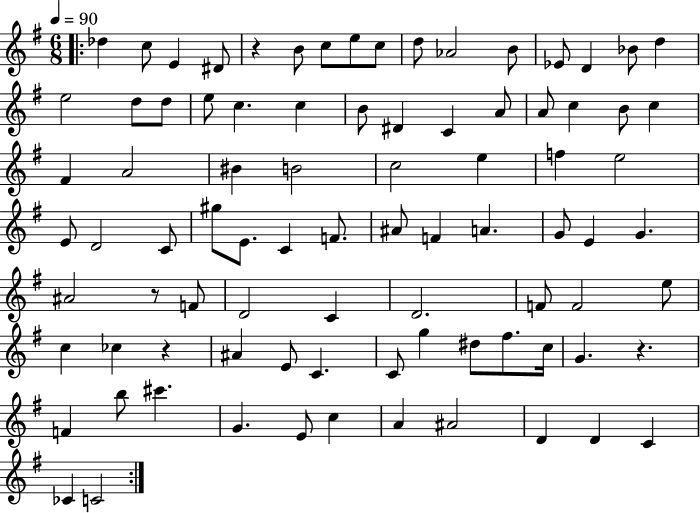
Db5/q C5/e E4/q D#4/e R/q B4/e C5/e E5/e C5/e D5/e Ab4/h B4/e Eb4/e D4/q Bb4/e D5/q E5/h D5/e D5/e E5/e C5/q. C5/q B4/e D#4/q C4/q A4/e A4/e C5/q B4/e C5/q F#4/q A4/h B#4/q B4/h C5/h E5/q F5/q E5/h E4/e D4/h C4/e G#5/e E4/e. C4/q F4/e. A#4/e F4/q A4/q. G4/e E4/q G4/q. A#4/h R/e F4/e D4/h C4/q D4/h. F4/e F4/h E5/e C5/q Cb5/q R/q A#4/q E4/e C4/q. C4/e G5/q D#5/e F#5/e. C5/s G4/q. R/q. F4/q B5/e C#6/q. G4/q. E4/e C5/q A4/q A#4/h D4/q D4/q C4/q Cb4/q C4/h